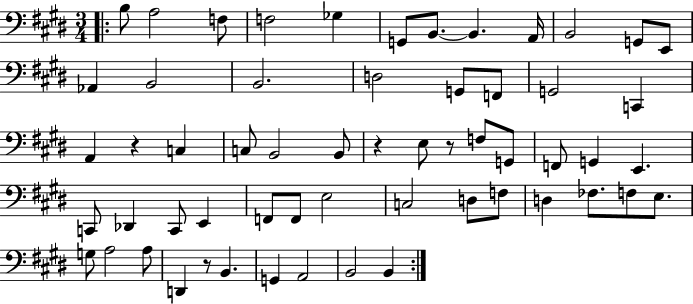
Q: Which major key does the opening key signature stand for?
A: E major